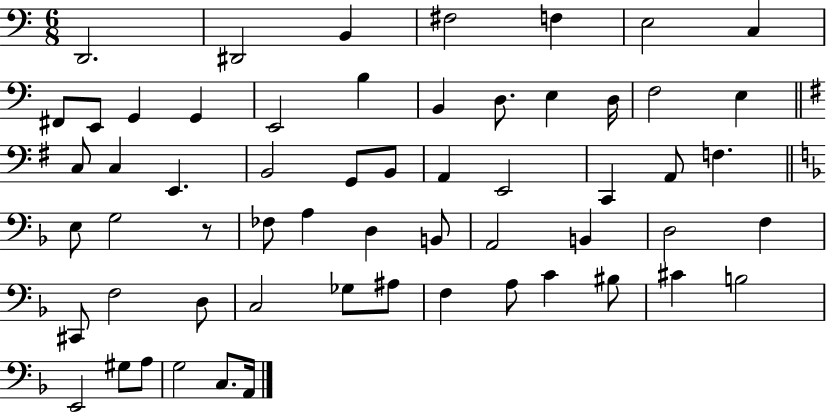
{
  \clef bass
  \numericTimeSignature
  \time 6/8
  \key c \major
  d,2. | dis,2 b,4 | fis2 f4 | e2 c4 | \break fis,8 e,8 g,4 g,4 | e,2 b4 | b,4 d8. e4 d16 | f2 e4 | \break \bar "||" \break \key g \major c8 c4 e,4. | b,2 g,8 b,8 | a,4 e,2 | c,4 a,8 f4. | \break \bar "||" \break \key f \major e8 g2 r8 | fes8 a4 d4 b,8 | a,2 b,4 | d2 f4 | \break cis,8 f2 d8 | c2 ges8 ais8 | f4 a8 c'4 bis8 | cis'4 b2 | \break e,2 gis8 a8 | g2 c8. a,16 | \bar "|."
}